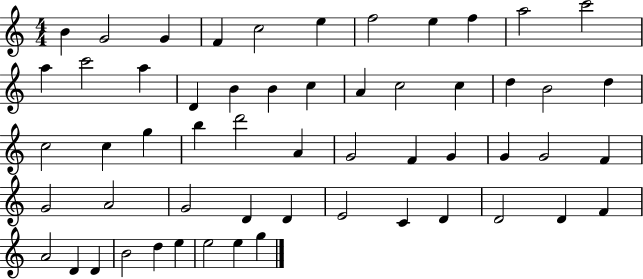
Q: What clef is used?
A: treble